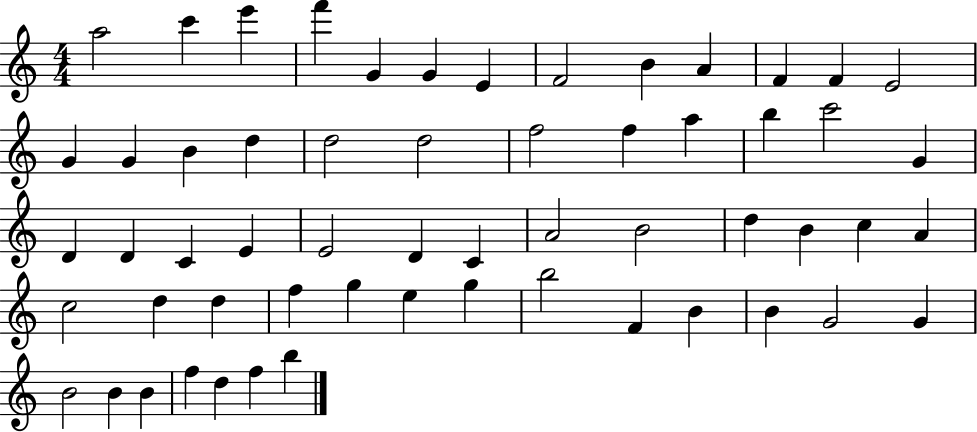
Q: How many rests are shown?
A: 0